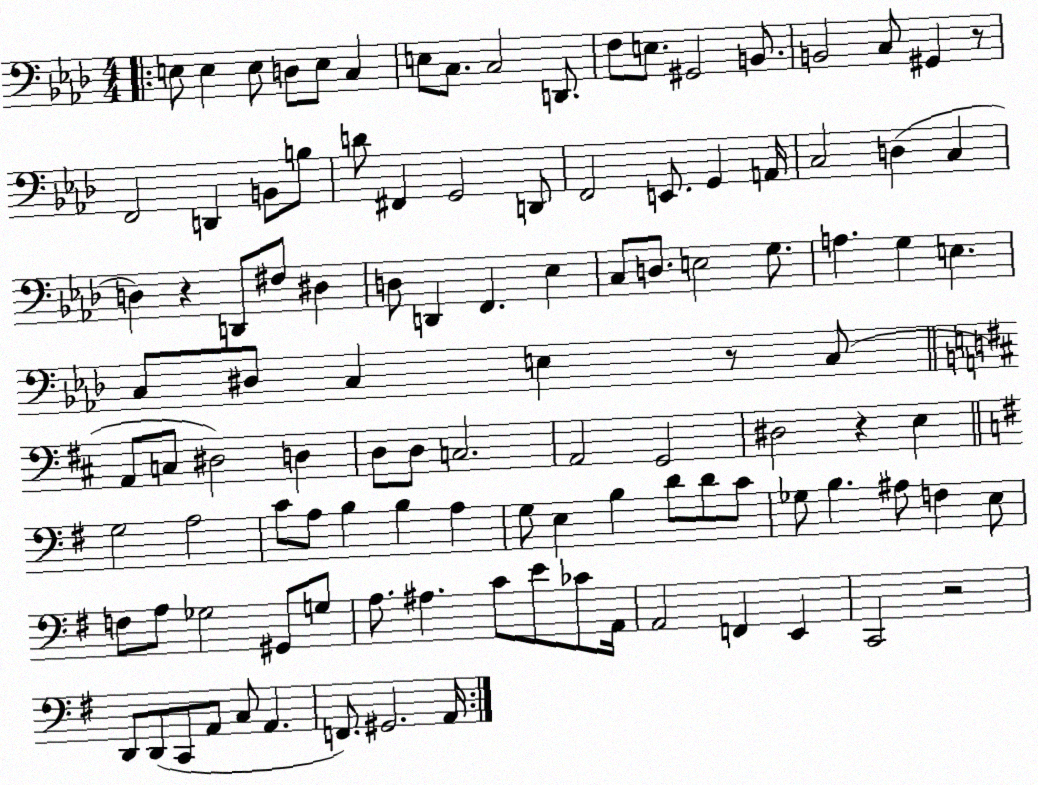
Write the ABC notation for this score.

X:1
T:
M:4/4
L:1/8
K:Ab clef=bass
|: =E, =E,2 =E, =D, =E, C,2 | =E, C,3/2 C,4 =D,,3/2 | F, =E,3/2 ^G,,4 =B,,3/2 | =B,,4 C, ^G,,2 z |
F,,4 =D,,2 =B,, =B, | =D ^F,,2 G,,4 =D,, | F,,4 =E,,3/2 G,,2 =A,,/2 | C,4 (=D,2 C,2 |
=D,2) z2 =D,, ^F, ^D,2 | =D, =D,,2 F,,3 E,2 | C, =D,3/2 =E,4 G,3/2 | =A,3 G,2 =E,3 |
C, ^D, C,2 =E,2 z (C, ||
K:Bm clef=bass
A,, =C, ^D,4) =D,2 | D, D, =C,6 | A,,4 G,,4 | ^D,4 z2 E,2 ||
K:Em clef=bass
G,4 A,4 | C A, B,2 B,2 A,2 | G, E,2 B,2 D D C | _G, B,3 ^A, =F,2 E, |
=F, A, _G,4 ^G,, =G, | A,3/2 ^A,3 C E _C =A,,/2 | A,,4 =F,,2 E,,2 | C,,4 z4 |
D,, (D,, C,, A,, C, A,,3 | =F,,3/2) ^G,,6 A,,/2 :|